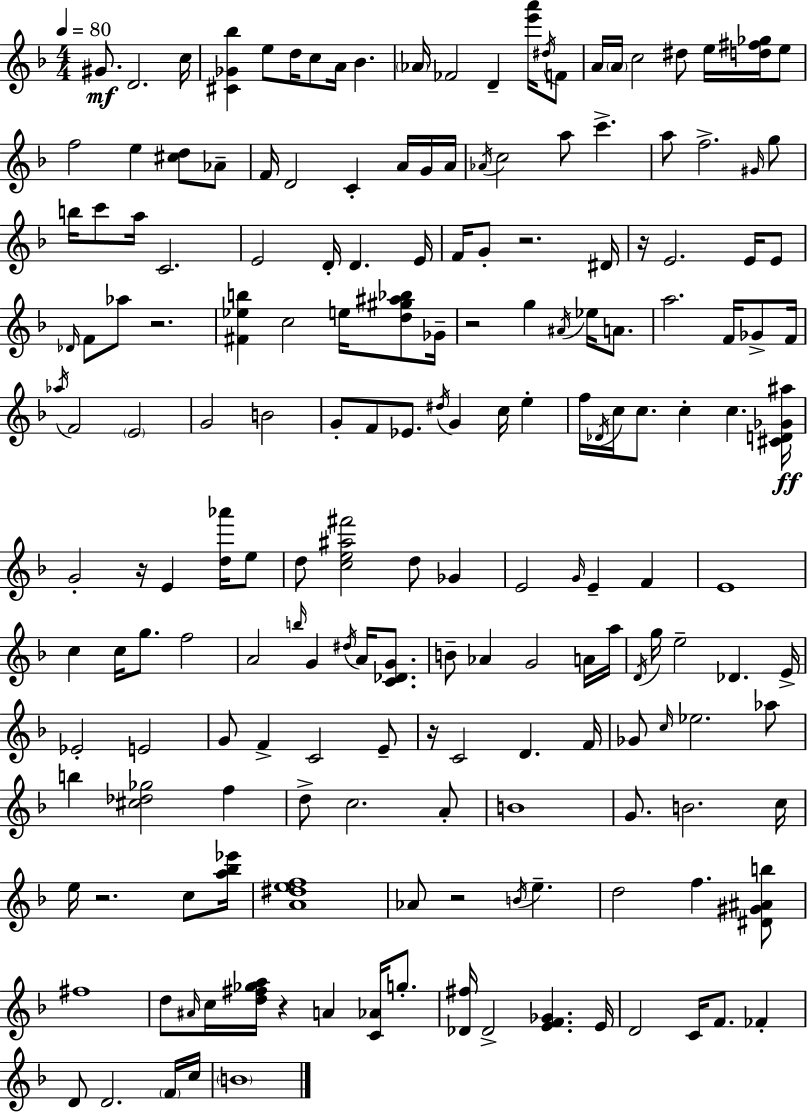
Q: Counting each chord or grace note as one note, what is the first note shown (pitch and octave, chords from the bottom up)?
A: G#4